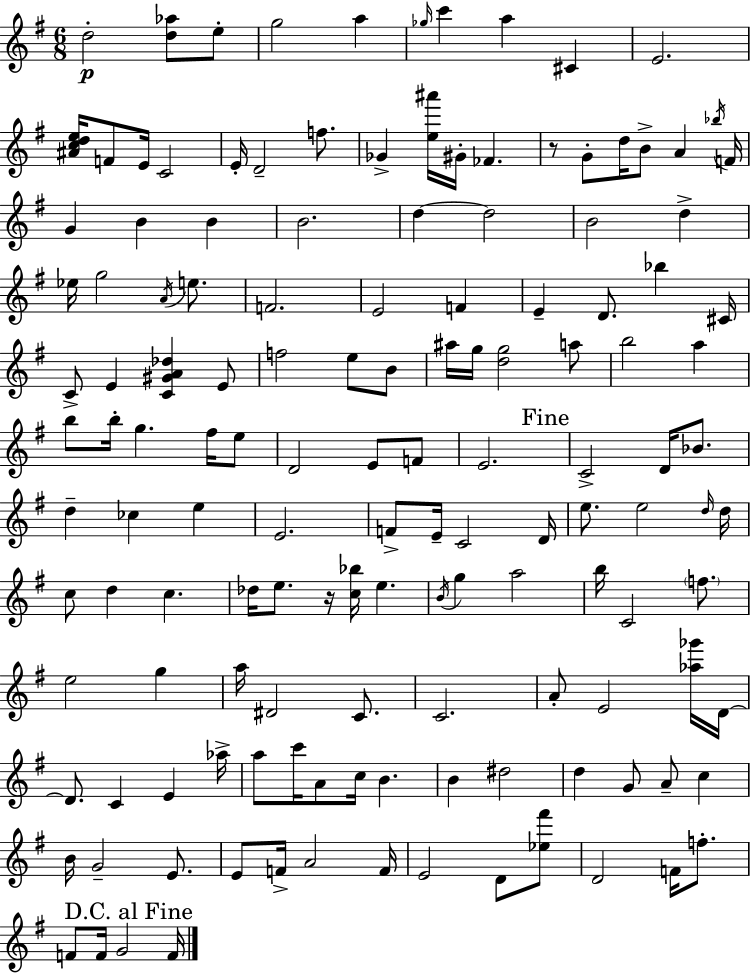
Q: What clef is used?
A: treble